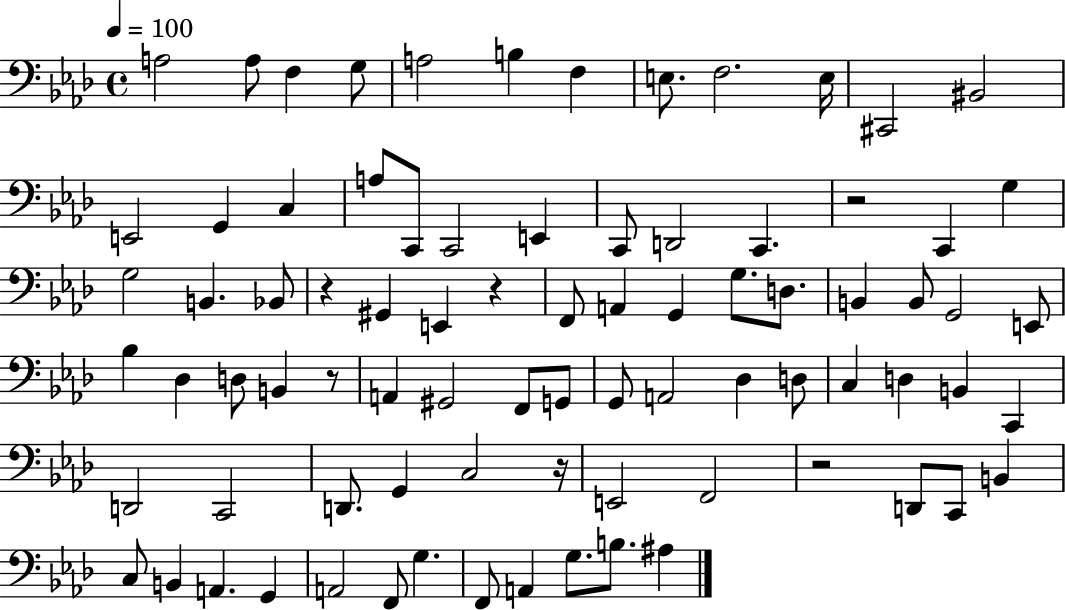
X:1
T:
M:C
L:1/8
Q:1/4=100
K:Ab clef=bass
=A,4 =A, F,2 G, | =A,4 =B,2 F,2 | =E,3/2 F,6 =E,/2 | ^C,,4 ^B,,4 |
=E,,4 G,,2 C,2 | =A, C,, C,,4 =E,,2 | C,, =D,,4 C,,3 | z4 C,,2 G,2 |
G,4 =B,,3 _B,, | z2 ^G,,2 =E,,2 z2 | F,, =A,,2 G,,2 G,3/2 =D,3/2 | =B,,2 =B,, G,,4 =E,, |
B,2 D,2 =D, =B,,2 z | =A,,2 ^G,,4 F,, =G,, | G,, =A,,4 D,2 =D, | C,2 =D,2 =B,,2 C,,2 |
=D,,4 C,,4 | =D,,3/2 G,,2 C,4 z/2 | =E,,4 F,,4 | z4 =D,, C,, =B,,2 |
C, =B,,2 =A,,3 G,,2 | =A,,4 F,, G,3 | F,, =A,,2 G,3/2 =B,3/2 ^A,2 |]